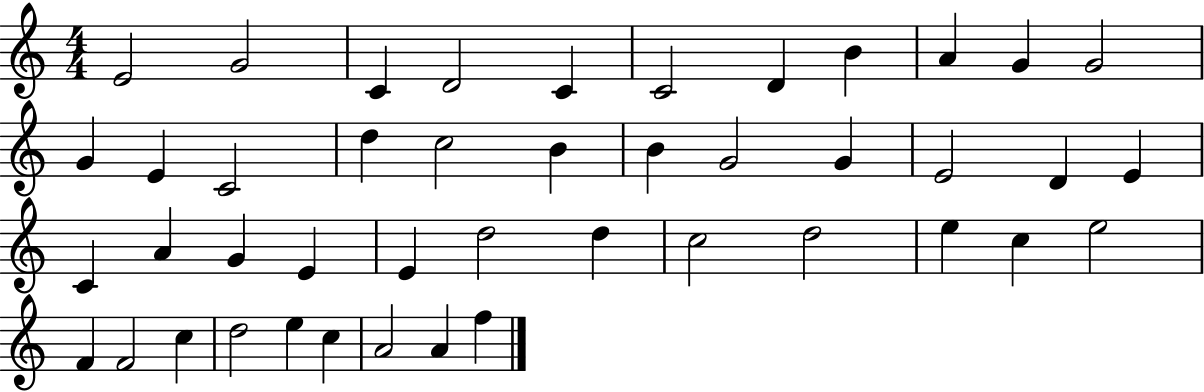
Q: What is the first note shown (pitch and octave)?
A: E4